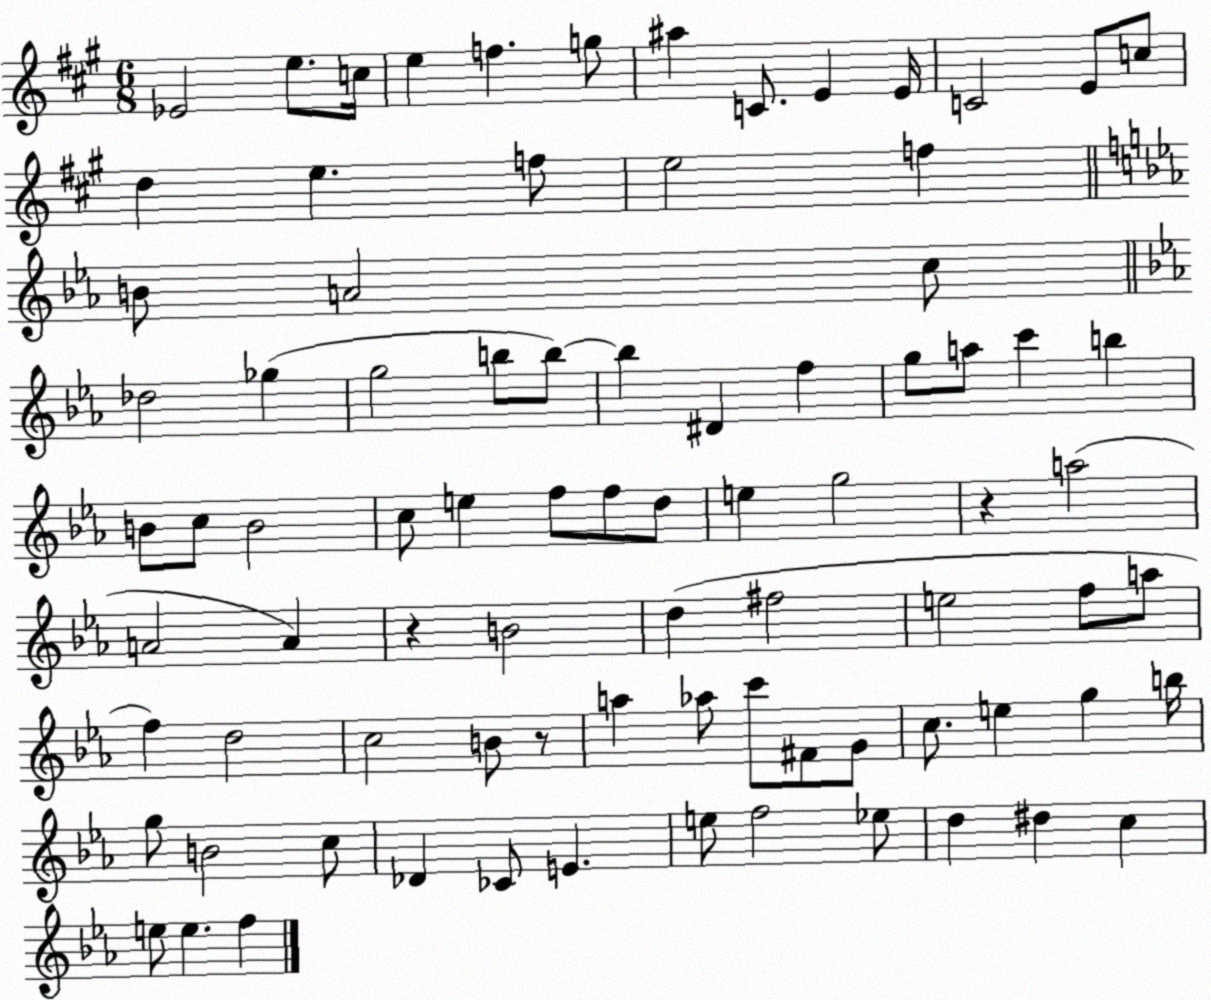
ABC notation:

X:1
T:
M:6/8
L:1/8
K:A
_E4 =e3/2 =c/2 | e2 =f3 =g | ^a2 =C3/2 E2 E/2 | =C4 E =c |
d2 e3 =f | e4 =f2 ||
K:Eb
=B =A4 c ||
K:Eb
_d4 (_g2 | g4 =b =b-) | =b2 ^D2 f2 | g =a c'2 =b2 |
=B c =B4 | c =e2 f f d | =e2 g4 | z2 (=a4 |
=A4 =A2) | z2 =B4 | (d2 ^f4 | =e4 f =a |
f2) d4 | c4 =B z | =a2 _a c' ^F G | c3/2 =e2 g2 =b/2 |
g =B4 c | _D2 _C =E3 | =e f4 _e | d2 ^d2 c2 |
=e =e3 f2 |]